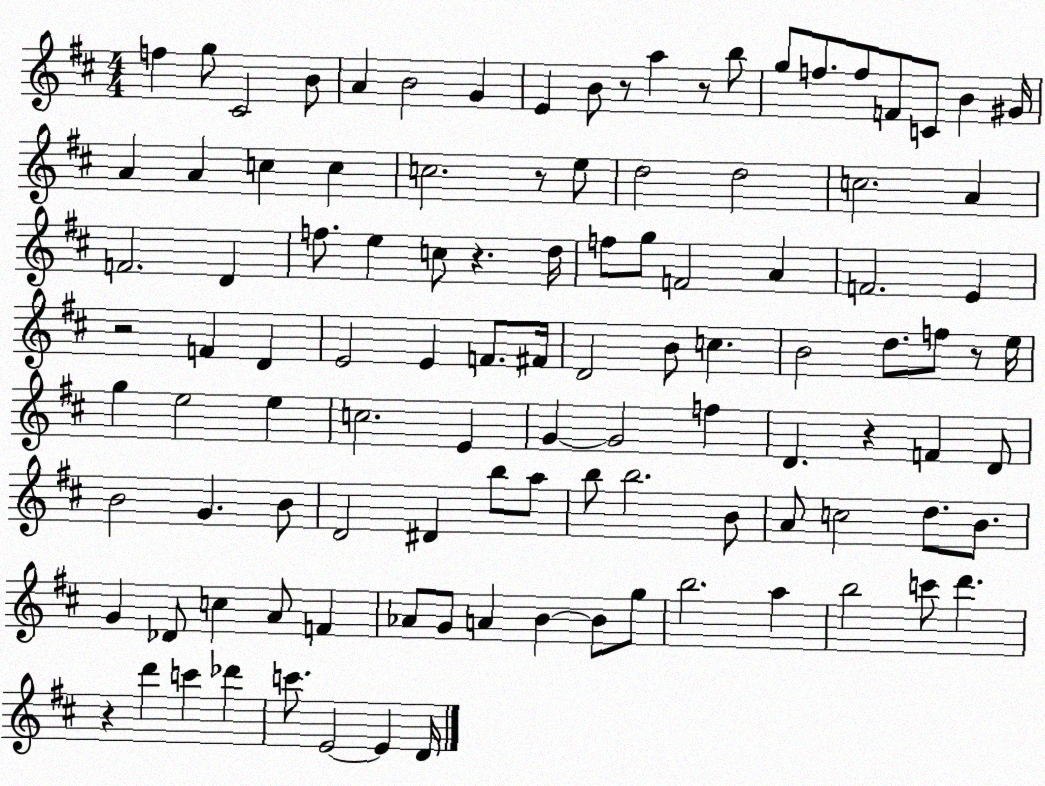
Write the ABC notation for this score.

X:1
T:
M:4/4
L:1/8
K:D
=f2 g C4 B | A2 B4 G2 | E2 B z a2 z b | g =f3/2 =f =F =C B2 ^G/2 |
A2 A2 =c2 =c2 | =c6 z e | d4 d4 | =c6 A2 |
=F6 D2 | =f3/2 e2 =c z3 d/2 | =f g =F4 A2 | =F6 E2 |
z4 =F2 D2 | E4 E2 =F3/2 ^F/2 | D4 B =c3 | B4 d3/2 =f z e/2 |
g2 e4 e2 | =c6 E2 | G2- G4 =f2 | D3 z2 =F2 D |
B4 G3 B | D4 ^D2 b a | b b6 B | A =c4 d3/2 B3/2 |
G2 _D =c2 A =F2 | _A G =A2 B2- B g | b6 a2 | b4 =c' d'3 |
z2 d'2 =c'2 _d'2 | =c'3/2 E4- E2 D/2 |]